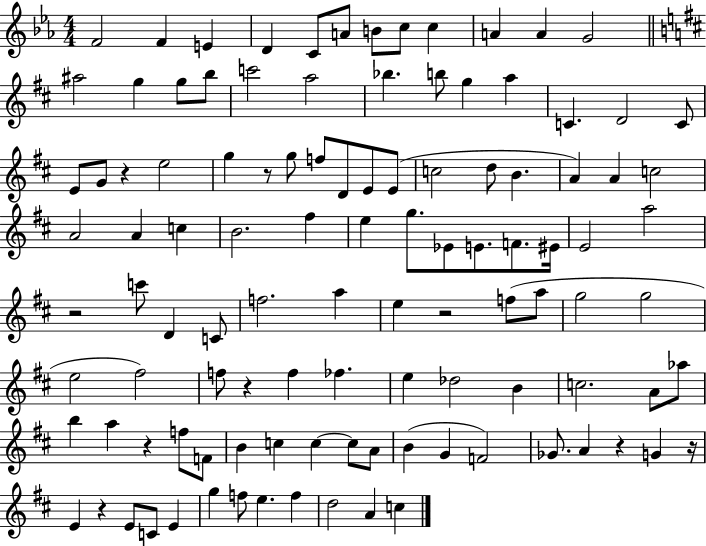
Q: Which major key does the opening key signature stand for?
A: Eb major